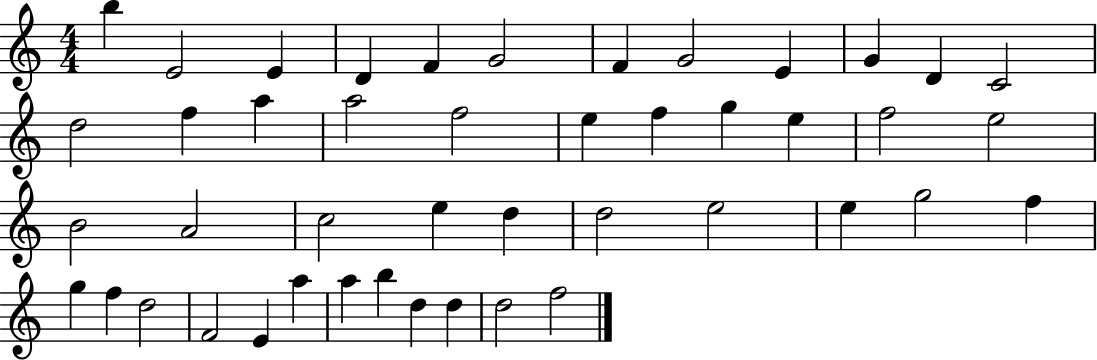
B5/q E4/h E4/q D4/q F4/q G4/h F4/q G4/h E4/q G4/q D4/q C4/h D5/h F5/q A5/q A5/h F5/h E5/q F5/q G5/q E5/q F5/h E5/h B4/h A4/h C5/h E5/q D5/q D5/h E5/h E5/q G5/h F5/q G5/q F5/q D5/h F4/h E4/q A5/q A5/q B5/q D5/q D5/q D5/h F5/h